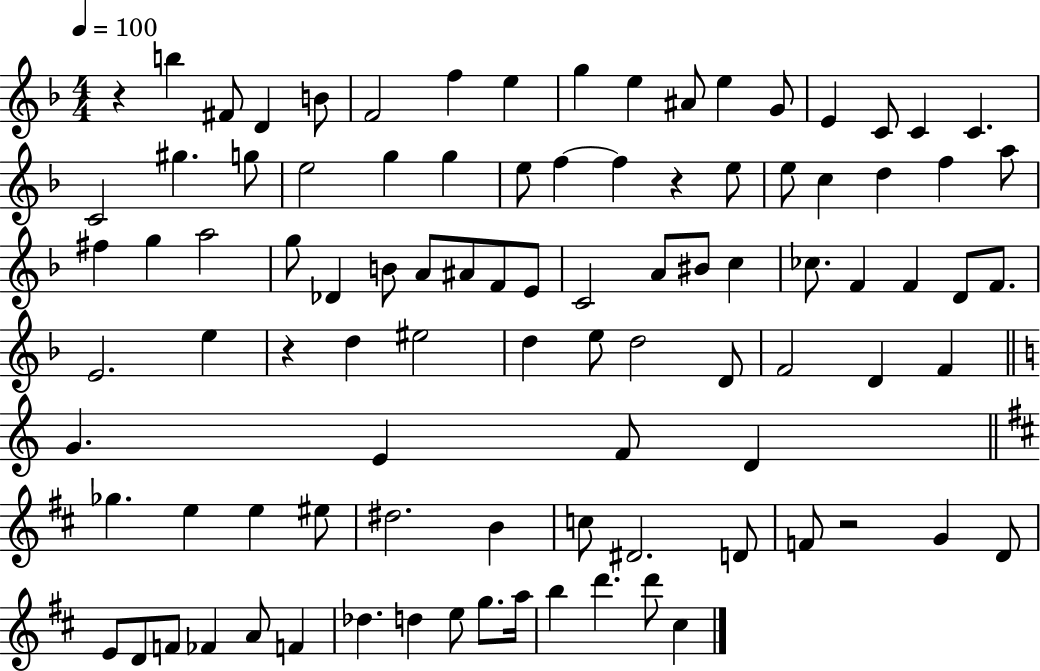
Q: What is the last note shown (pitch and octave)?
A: C#5